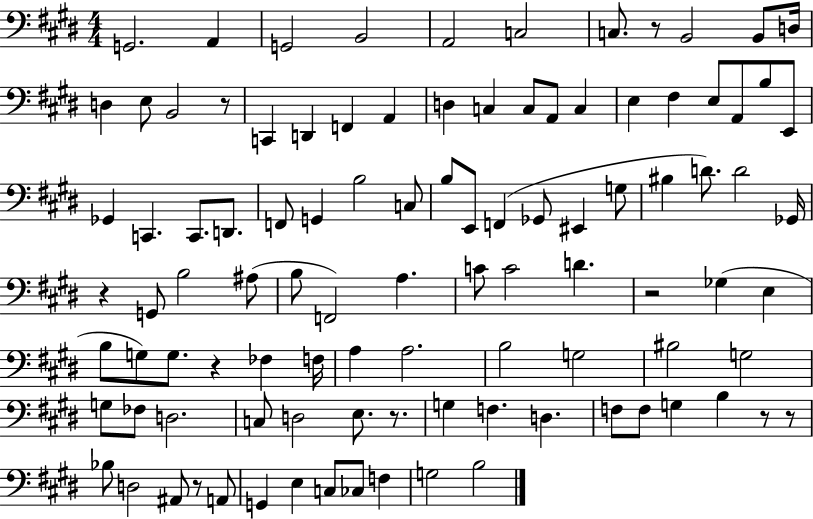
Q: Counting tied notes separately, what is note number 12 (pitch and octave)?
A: E3